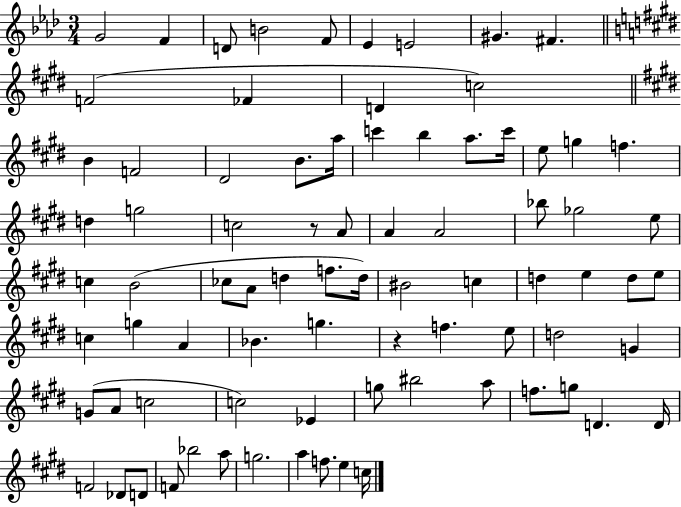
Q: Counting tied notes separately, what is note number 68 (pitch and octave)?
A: D4